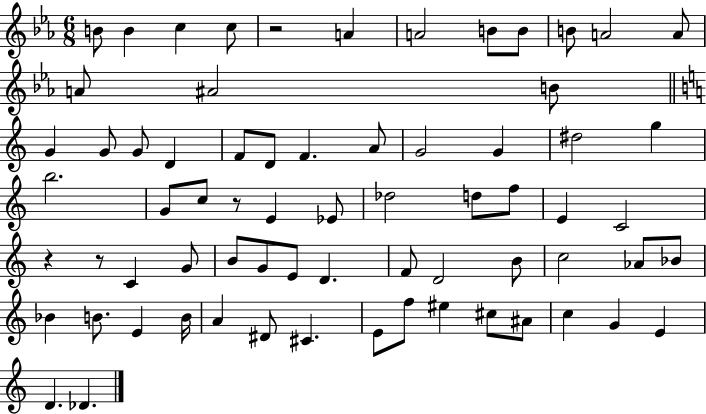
B4/e B4/q C5/q C5/e R/h A4/q A4/h B4/e B4/e B4/e A4/h A4/e A4/e A#4/h B4/e G4/q G4/e G4/e D4/q F4/e D4/e F4/q. A4/e G4/h G4/q D#5/h G5/q B5/h. G4/e C5/e R/e E4/q Eb4/e Db5/h D5/e F5/e E4/q C4/h R/q R/e C4/q G4/e B4/e G4/e E4/e D4/q. F4/e D4/h B4/e C5/h Ab4/e Bb4/e Bb4/q B4/e. E4/q B4/s A4/q D#4/e C#4/q. E4/e F5/e E#5/q C#5/e A#4/e C5/q G4/q E4/q D4/q. Db4/q.